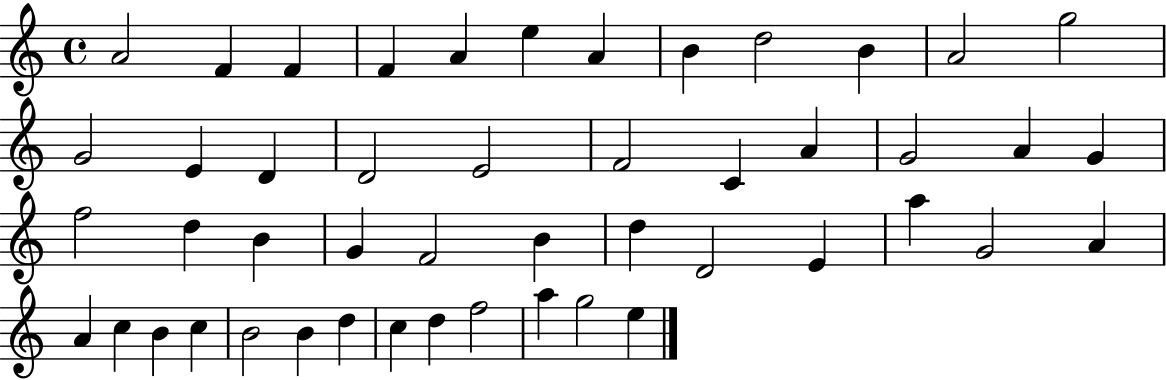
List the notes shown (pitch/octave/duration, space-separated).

A4/h F4/q F4/q F4/q A4/q E5/q A4/q B4/q D5/h B4/q A4/h G5/h G4/h E4/q D4/q D4/h E4/h F4/h C4/q A4/q G4/h A4/q G4/q F5/h D5/q B4/q G4/q F4/h B4/q D5/q D4/h E4/q A5/q G4/h A4/q A4/q C5/q B4/q C5/q B4/h B4/q D5/q C5/q D5/q F5/h A5/q G5/h E5/q